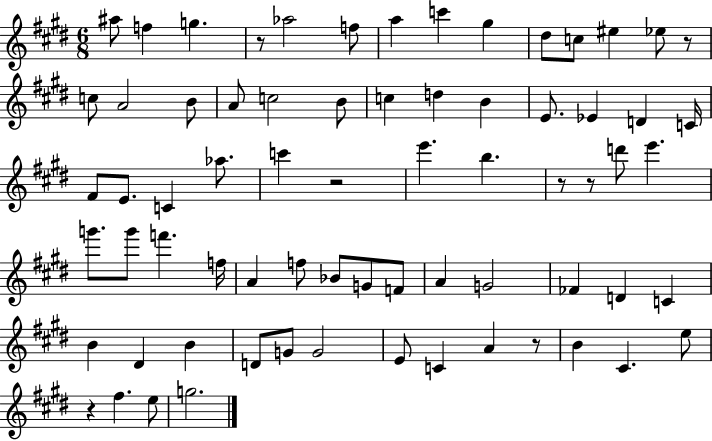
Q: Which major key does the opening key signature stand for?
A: E major